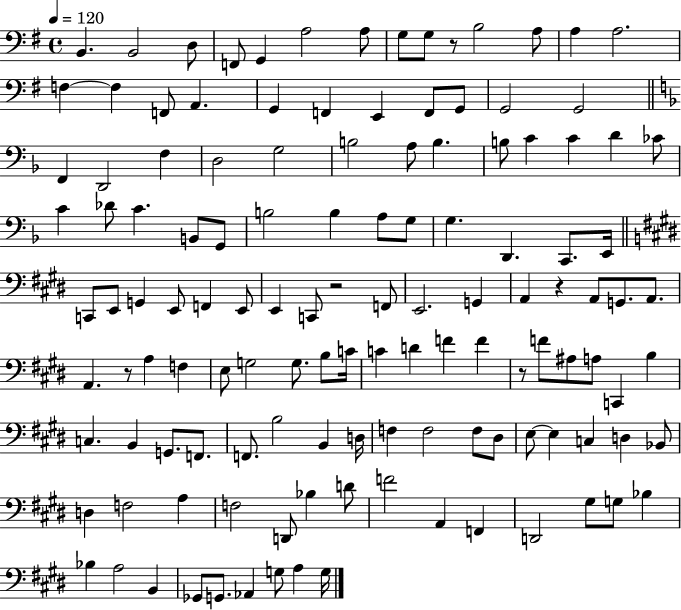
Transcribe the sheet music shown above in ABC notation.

X:1
T:
M:C
L:1/8
Q:1/4=120
K:G clef=bass
B,,3 B,,4 D, | =F,, G,,2 A,4 A, | G, G, z B,4 A, | A,2 A,6 |
=F,2- =F,2 =F,, A,,3 | G,,2 =F,,2 E,,2 =F,, G,, | G,,4 G,,4 ||
K:Dm clef=bass
F,,2 D,,4 F,2 | D,4 G,4 | =B,4 A, =B,3 | =B, C2 C2 D2 _C |
C2 _D C3 =B,, G,, | =B,4 =B,2 A, G, | G,3 D,,3 C,,3/2 E,,/2 ||
K:E clef=bass
=C,, E,, =G,,2 E,, =F,,2 E,, | E,,2 =C,, z4 =F,, | E,,6 =G,,2 | A,,2 z2 A,, =G,,3/2 A,,3/2 |
A,,3 z A,2 =F,2 | E, =G,4 =G,3/2 B, =C/2 | =C2 =D2 =F2 =F2 | z =F ^A, =A, =C,,2 B,2 |
=C,3 B,,2 =G,,3/2 =F,,3/2 | =F,,3/2 B,4 B,,2 =D,/2 | =F,2 =F,4 =F, D, | E,- E,2 =C,2 =D,2 _B,, |
=D,2 =F,4 A,2 | =F,4 =D,, _B,2 =D | =F4 A,,2 =F,,2 | =D,,4 G, =G, _B,2 |
_B,2 A,4 =B,,2 | _G,, =G,,3/2 _A,,2 =G, =A,2 =G,/2 |]